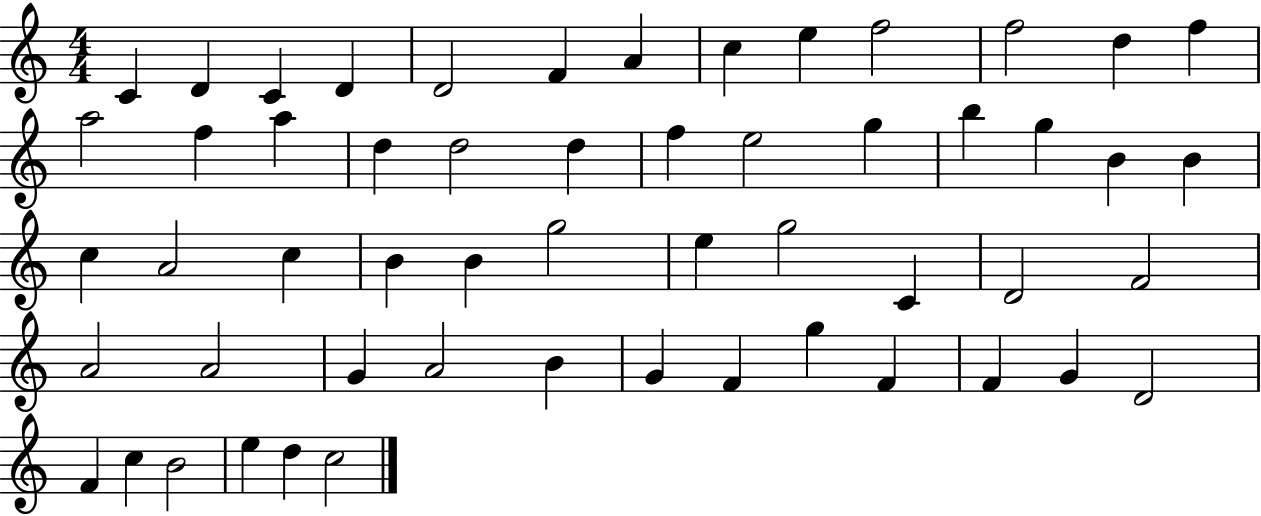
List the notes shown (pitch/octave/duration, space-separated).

C4/q D4/q C4/q D4/q D4/h F4/q A4/q C5/q E5/q F5/h F5/h D5/q F5/q A5/h F5/q A5/q D5/q D5/h D5/q F5/q E5/h G5/q B5/q G5/q B4/q B4/q C5/q A4/h C5/q B4/q B4/q G5/h E5/q G5/h C4/q D4/h F4/h A4/h A4/h G4/q A4/h B4/q G4/q F4/q G5/q F4/q F4/q G4/q D4/h F4/q C5/q B4/h E5/q D5/q C5/h